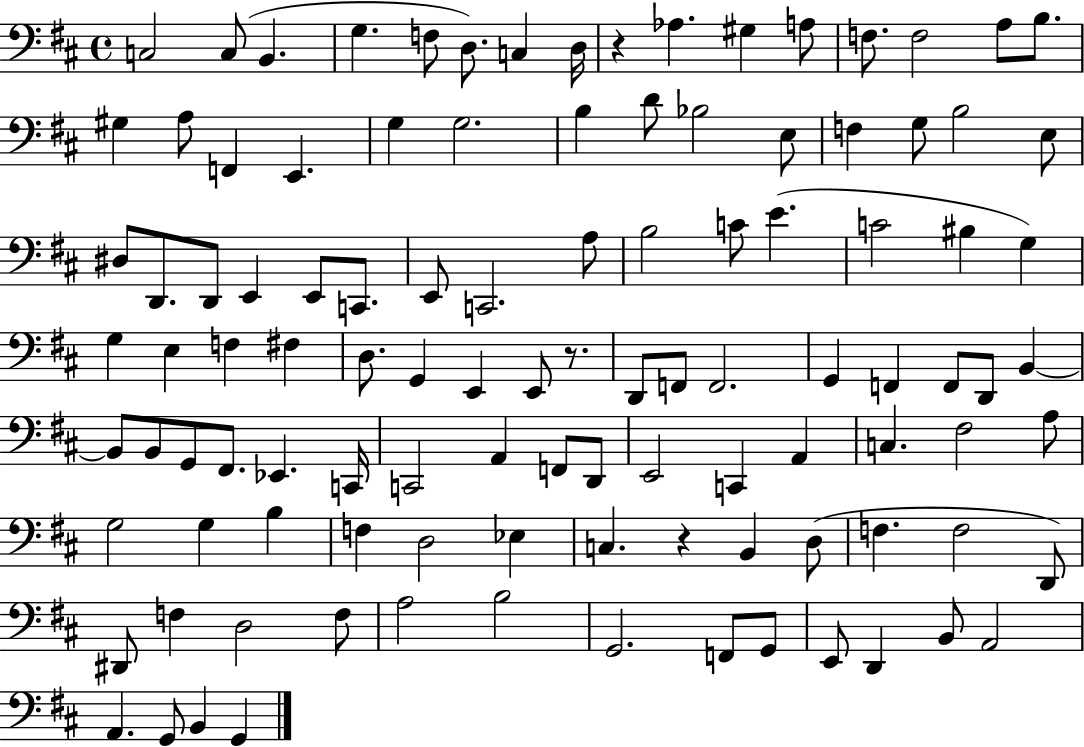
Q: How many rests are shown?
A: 3